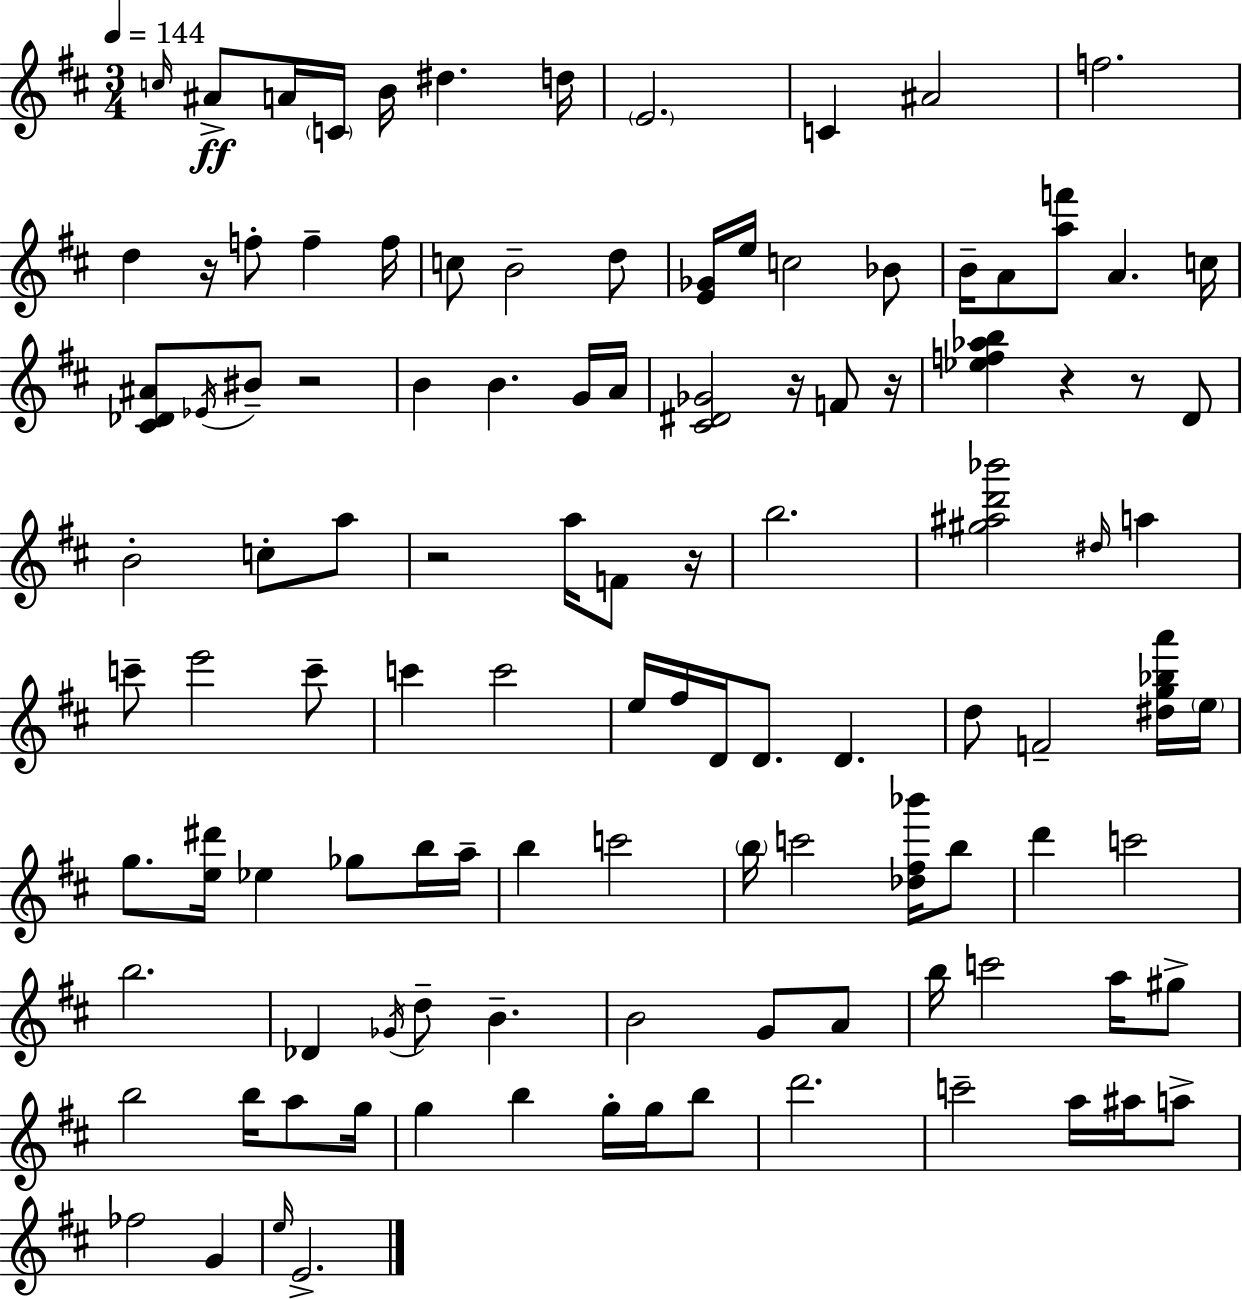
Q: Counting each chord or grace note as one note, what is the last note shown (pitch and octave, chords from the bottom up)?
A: E4